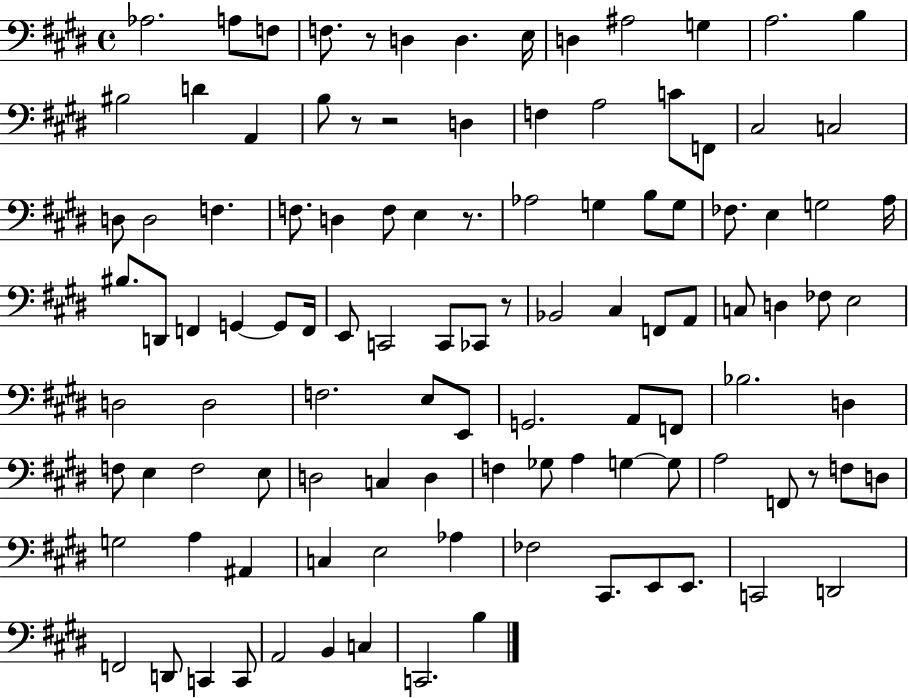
X:1
T:
M:C
L:1/8
K:E clef=bass
_A,6 =A, =F, | =F,3/2 z =D,2 =D,3 E,/2 | =D,2 ^A,4 =G,2 | A,6 B,2 |
^B,4 =D2 A,,2 | B, z z4 =D,2 | =F,2 A,4 =C =F,, | C,4 =C,4 |
=D, =D,4 =F,3 | =F,3/2 =D,2 =F, E,2 z3/2 | _A,4 =G,2 B, =G, | _F,3/2 E,2 =G,4 A,/2 |
^B,3/2 =D,, =F,,2 =G,,2- =G,, =F,,/2 | E,, =C,,4 =C,, _C,, z | _B,,4 C,2 =F,, A,, | =C, =D,2 _F, E,4 |
=D,4 =D,4 | =F,6 E, E,, | =G,,6 A,, =F,, | _B,6 =D,2 |
=F, E,2 =F,4 E, | =D,4 =C,2 =D,2 | =F,2 _G, A,2 =G,2- =G, | A,4 =F,, z =F, =D, |
=G,4 A,2 ^A,,2 | =C,2 E,4 _A,2 | _F,4 C,,3/2 E,, E,,3/2 | =C,,4 =D,,4 |
=F,,4 =D,, =C,,2 =C,, | A,,4 B,,2 =C,2 | =C,,6 B,2 |]